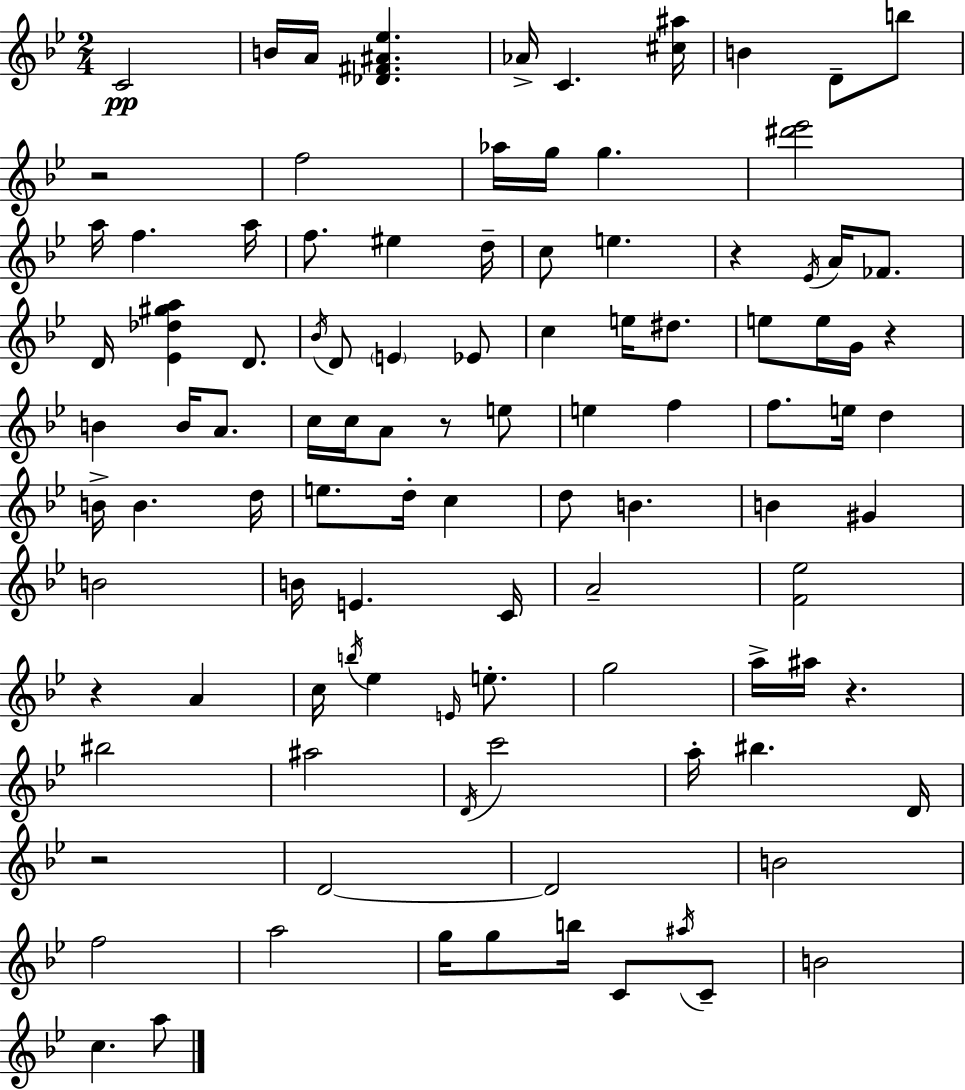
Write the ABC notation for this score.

X:1
T:
M:2/4
L:1/8
K:Gm
!pp!C4 | =B/2 A/2 [_D^F^Ae]3 | !accent!_A/2 C3 [^c^a]/2 | =B2 !tenuto!D =b |
z4 | f4 | _a/2 g/2 g3 | [^d'e']4 |
a/2 f3 a/2 | f3/2 ^e2 !tenuto!d/2 | c =e3 | z2 {/E/2} A/2 _F3/2 |
D/2 [E_d^ga]2 =D3/2 | {/B/2} D =E2 _E | c2 =e/2 ^d3/2 | =e =e/2 G/2 z2 |
=B2 =B/2 A3/2 | c/2 c/2 A z =e | =e2 f2 | f3/2 =e/2 d2 |
!accent!=B/2 =B3 d/2 | =e3/2 .d/2 c2 | d =B3 | =B2 ^G2 |
=B4 | =B/2 =E3 C/2 | !tenuto!A4 | [Fe]4 |
z2 A2 | c/2 {/=b/2} e2 {=E/2} .=e3/2 | g4 | !accent!a/2 ^a/2 z3 |
^b4 | ^a4 | {/D/2} c'4 | .a/2 ^b3 D/2 |
z4 | D4- | D4 | =B4 |
f4 | a4 | g/2 g =b/2 C {/^a/2} !tenuto!C | =B4 |
c3 a |]